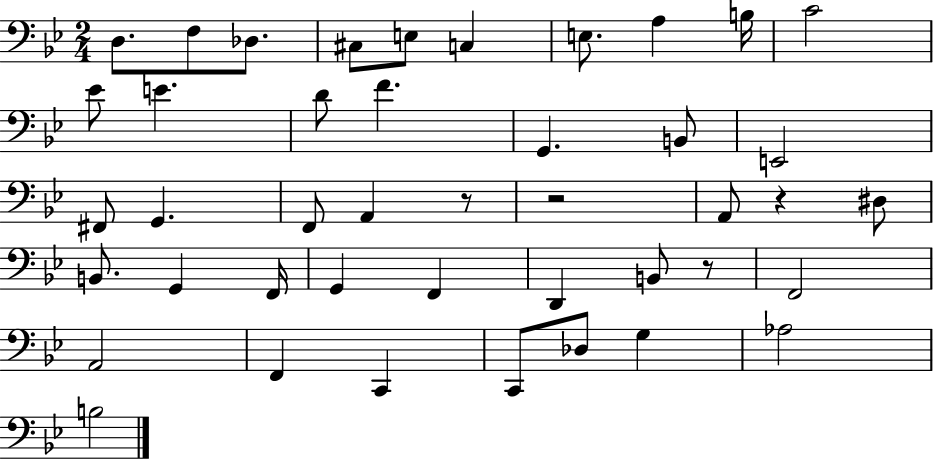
D3/e. F3/e Db3/e. C#3/e E3/e C3/q E3/e. A3/q B3/s C4/h Eb4/e E4/q. D4/e F4/q. G2/q. B2/e E2/h F#2/e G2/q. F2/e A2/q R/e R/h A2/e R/q D#3/e B2/e. G2/q F2/s G2/q F2/q D2/q B2/e R/e F2/h A2/h F2/q C2/q C2/e Db3/e G3/q Ab3/h B3/h